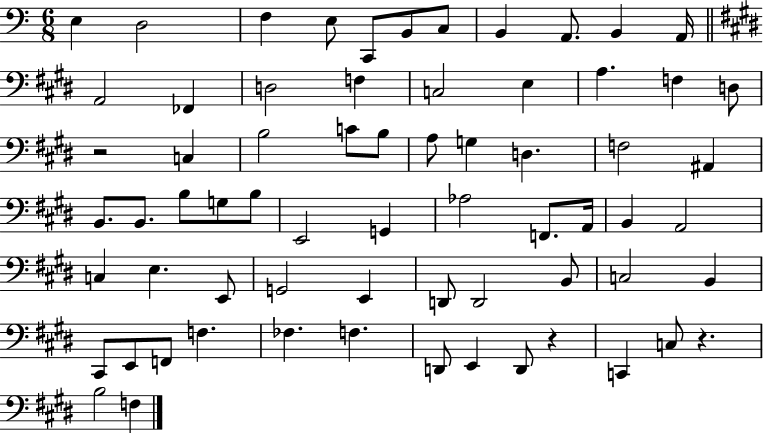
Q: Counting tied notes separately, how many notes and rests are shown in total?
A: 67